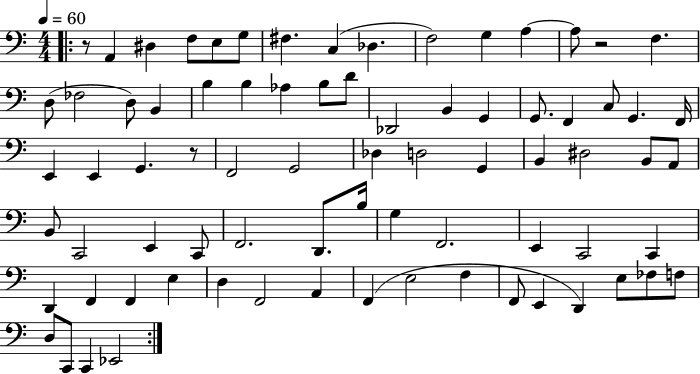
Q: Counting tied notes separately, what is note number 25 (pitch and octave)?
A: G2